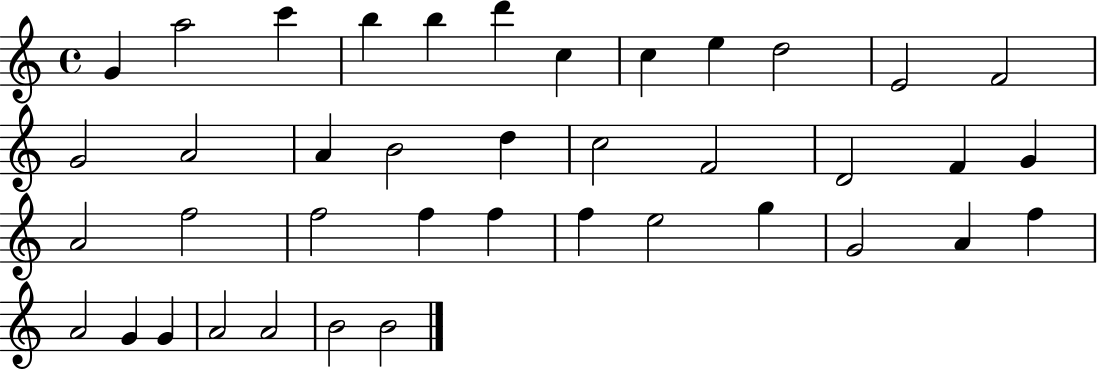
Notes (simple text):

G4/q A5/h C6/q B5/q B5/q D6/q C5/q C5/q E5/q D5/h E4/h F4/h G4/h A4/h A4/q B4/h D5/q C5/h F4/h D4/h F4/q G4/q A4/h F5/h F5/h F5/q F5/q F5/q E5/h G5/q G4/h A4/q F5/q A4/h G4/q G4/q A4/h A4/h B4/h B4/h